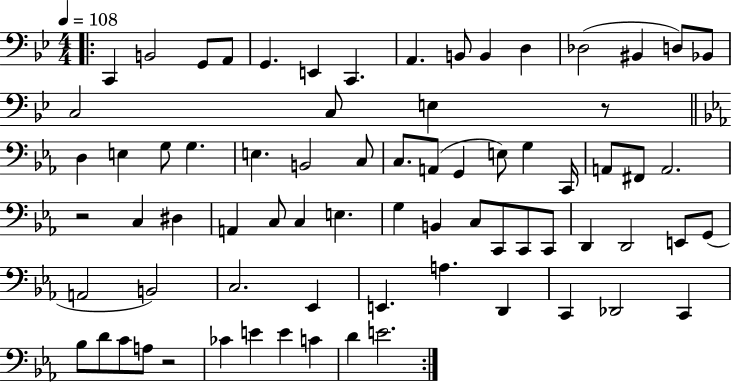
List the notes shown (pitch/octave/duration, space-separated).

C2/q B2/h G2/e A2/e G2/q. E2/q C2/q. A2/q. B2/e B2/q D3/q Db3/h B#2/q D3/e Bb2/e C3/h C3/e E3/q R/e D3/q E3/q G3/e G3/q. E3/q. B2/h C3/e C3/e. A2/e G2/q E3/e G3/q C2/s A2/e F#2/e A2/h. R/h C3/q D#3/q A2/q C3/e C3/q E3/q. G3/q B2/q C3/e C2/e C2/e C2/e D2/q D2/h E2/e G2/e A2/h B2/h C3/h. Eb2/q E2/q. A3/q. D2/q C2/q Db2/h C2/q Bb3/e D4/e C4/e A3/e R/h Cb4/q E4/q E4/q C4/q D4/q E4/h.